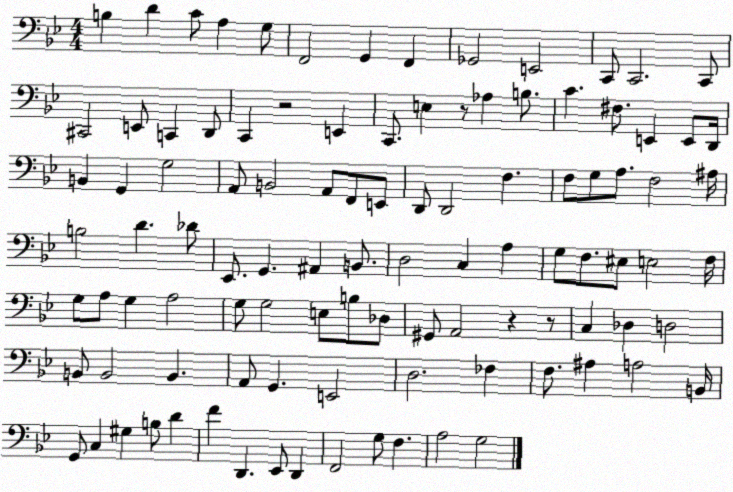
X:1
T:
M:4/4
L:1/8
K:Bb clef=bass
=B,2 D2 C A,2 G, | F,,4 G,,2 F,,2 | _G,,4 =E,,4 | C,, C,,6 C,, |
^C,,4 =E,, =C,,2 D,, | C,,2 z4 =E,,2 | C,,3/2 =E,2 z _A,2 =B,3/2 | C3 ^F,3/2 =E,,2 =E,, D,,/2 |
=B,,2 G,,2 G,4 | A,, =B,,4 A,, F,, =E,, | D,, D,,4 F,3 | F, G, A,3/2 F,4 ^A,/2 |
=B,4 D3 _D | E,,3/2 G,,3 ^A,,2 =B,,3/2 | D,4 C,2 A,2 | G, F,3/2 ^E, =E,4 F,/2 |
G, A, G,2 A,4 | G, G,4 =E, =B, _D, | ^G,, A,,4 z2 z | C,2 _D,2 =D,4 |
=B,, =B,,4 =B,,3 | A,, G,,3 =E,,4 | D,6 _F,2 | F,3/2 ^A,2 =A,4 =B,,/2 |
G,, C,2 ^G,2 =B, D2 | F2 D,,3 E,, D,,2 | F,,4 G, F,3 | A,4 G,4 |]